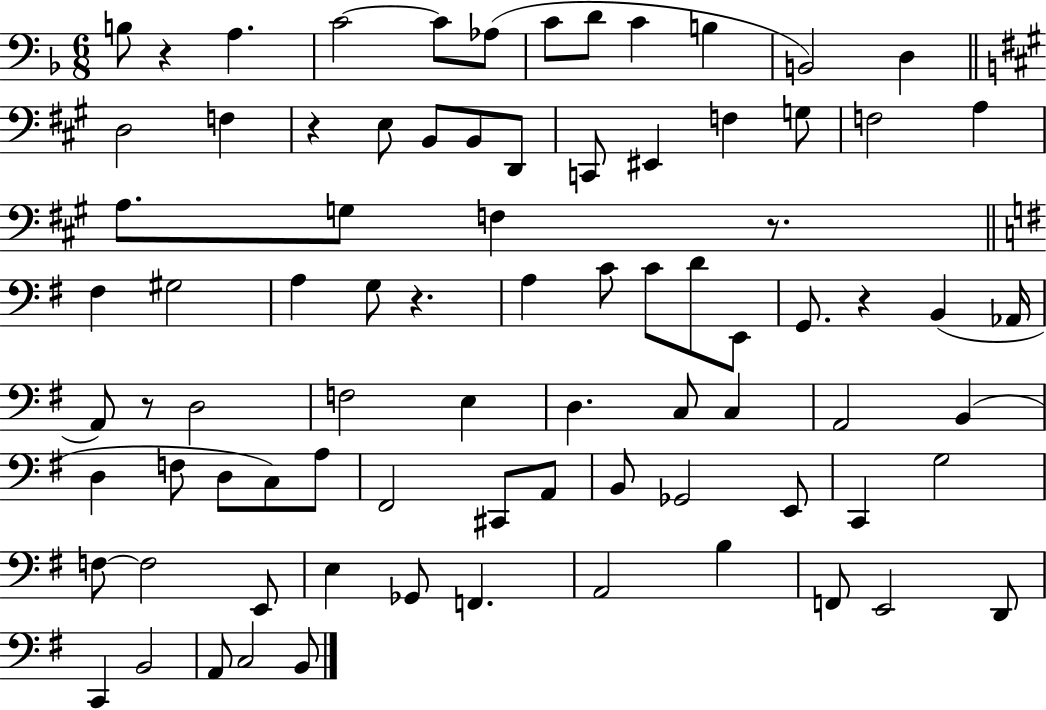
{
  \clef bass
  \numericTimeSignature
  \time 6/8
  \key f \major
  b8 r4 a4. | c'2~ c'8 aes8( | c'8 d'8 c'4 b4 | b,2) d4 | \break \bar "||" \break \key a \major d2 f4 | r4 e8 b,8 b,8 d,8 | c,8 eis,4 f4 g8 | f2 a4 | \break a8. g8 f4 r8. | \bar "||" \break \key g \major fis4 gis2 | a4 g8 r4. | a4 c'8 c'8 d'8 e,8 | g,8. r4 b,4( aes,16 | \break a,8) r8 d2 | f2 e4 | d4. c8 c4 | a,2 b,4( | \break d4 f8 d8 c8) a8 | fis,2 cis,8 a,8 | b,8 ges,2 e,8 | c,4 g2 | \break f8~ f2 e,8 | e4 ges,8 f,4. | a,2 b4 | f,8 e,2 d,8 | \break c,4 b,2 | a,8 c2 b,8 | \bar "|."
}